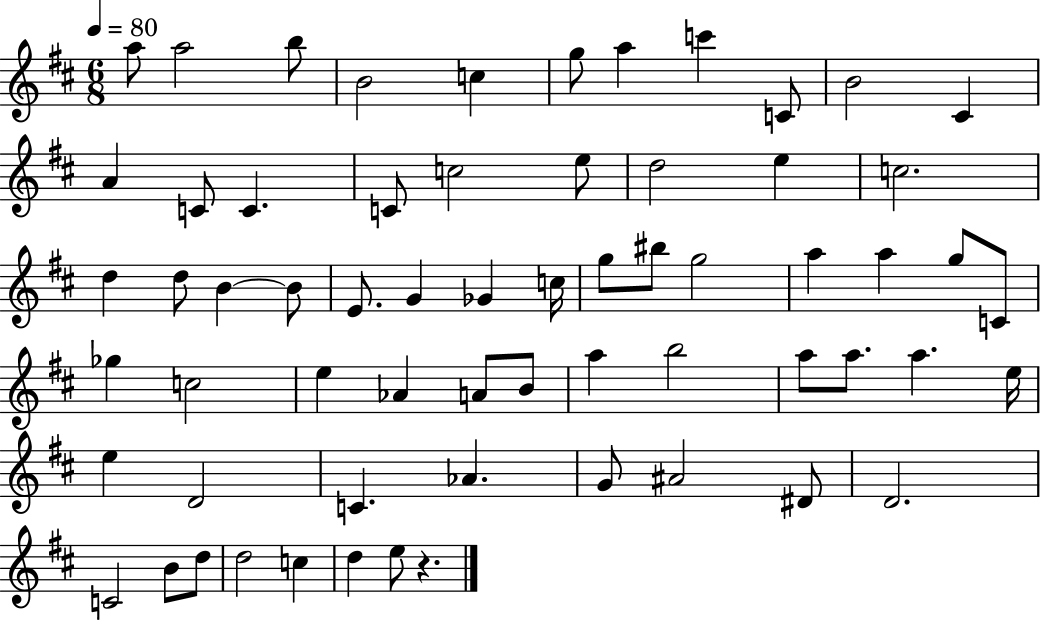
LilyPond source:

{
  \clef treble
  \numericTimeSignature
  \time 6/8
  \key d \major
  \tempo 4 = 80
  a''8 a''2 b''8 | b'2 c''4 | g''8 a''4 c'''4 c'8 | b'2 cis'4 | \break a'4 c'8 c'4. | c'8 c''2 e''8 | d''2 e''4 | c''2. | \break d''4 d''8 b'4~ b'8 | e'8. g'4 ges'4 c''16 | g''8 bis''8 g''2 | a''4 a''4 g''8 c'8 | \break ges''4 c''2 | e''4 aes'4 a'8 b'8 | a''4 b''2 | a''8 a''8. a''4. e''16 | \break e''4 d'2 | c'4. aes'4. | g'8 ais'2 dis'8 | d'2. | \break c'2 b'8 d''8 | d''2 c''4 | d''4 e''8 r4. | \bar "|."
}